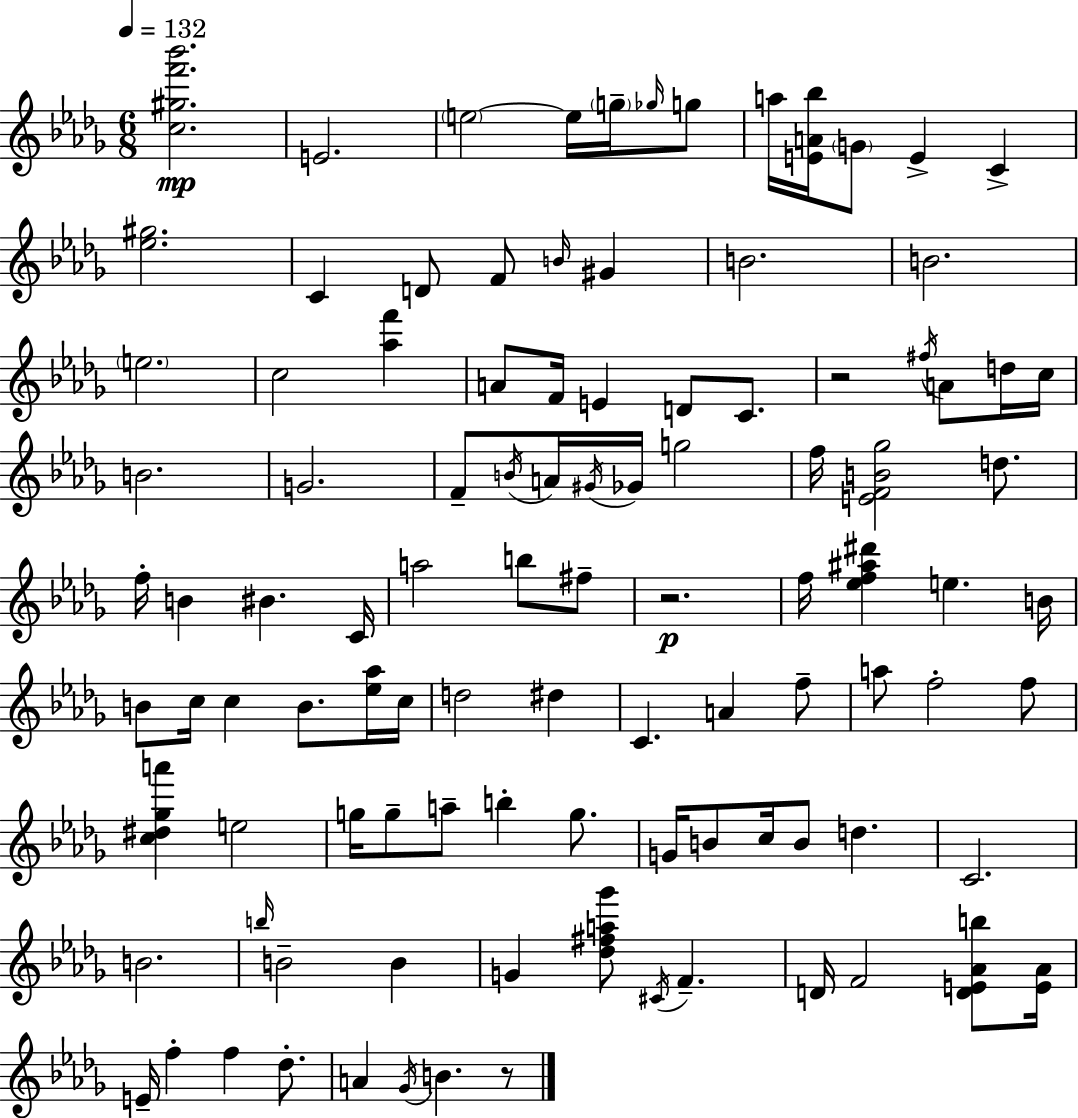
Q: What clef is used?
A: treble